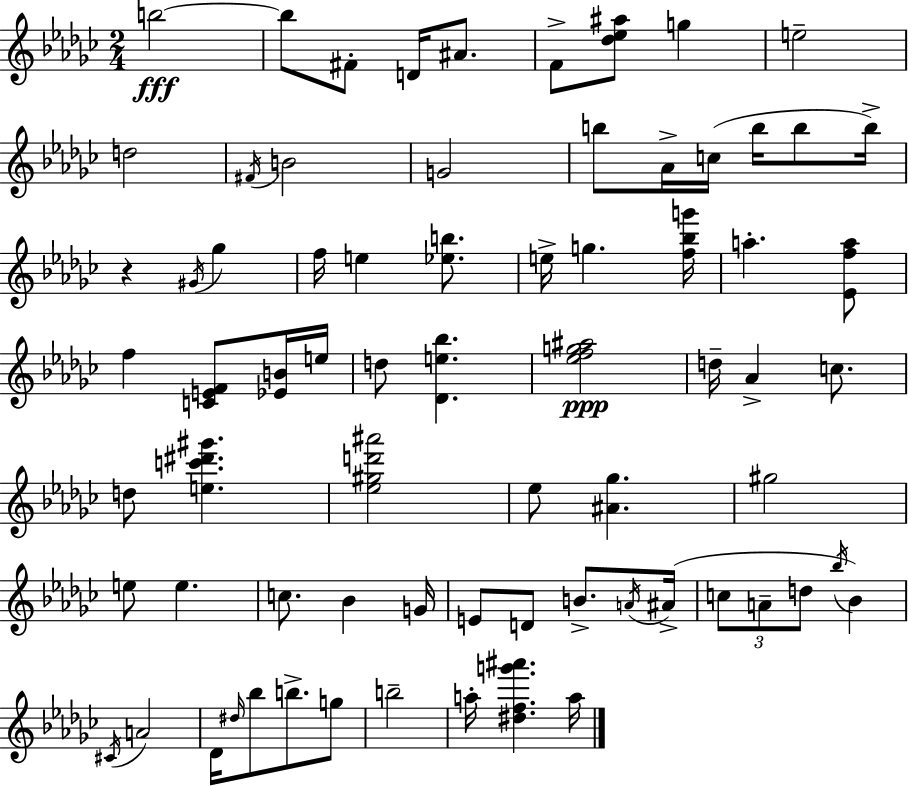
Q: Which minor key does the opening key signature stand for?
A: Eb minor